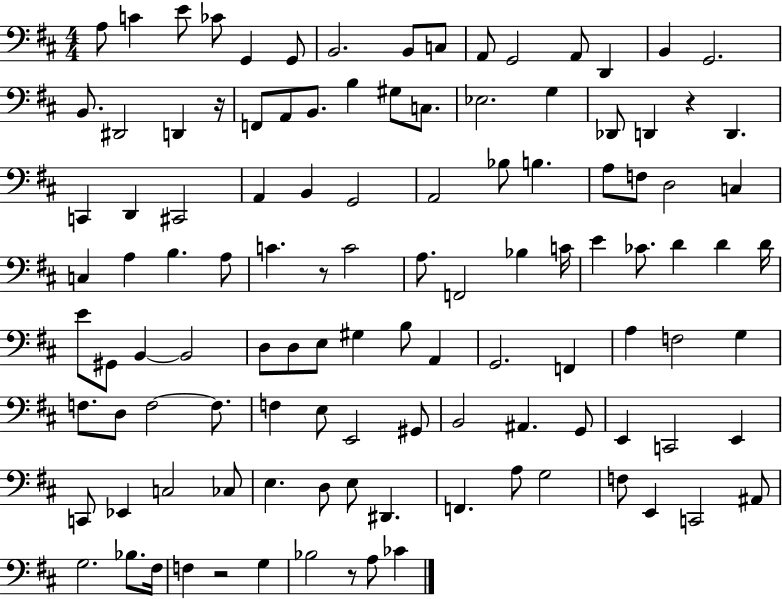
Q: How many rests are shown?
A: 5